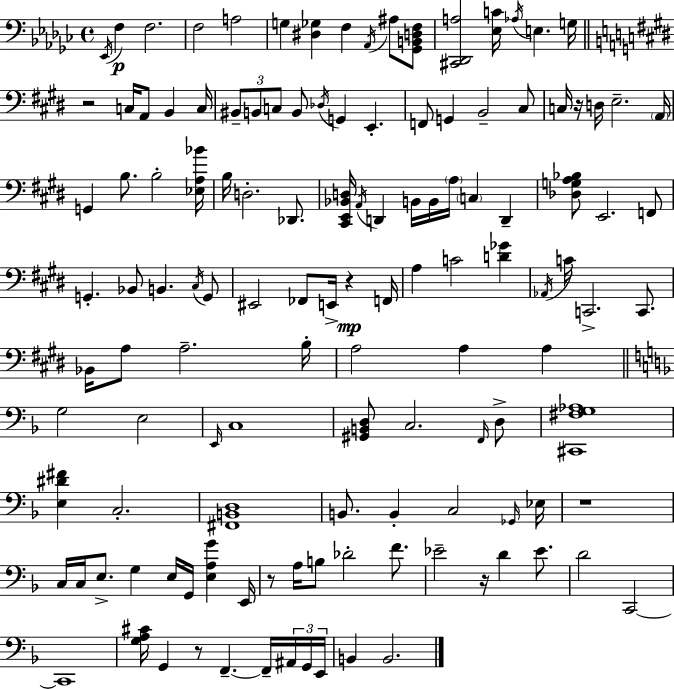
X:1
T:
M:C
L:1/8
K:Ebm clef=bass
{/E,,/2} !p!F,2 F,6 | F,4 =A,4 | =G,2 [^D,_G,]2 F,2 {/A,,/2} ^A, [_G,,=B,,=D,F,] | [^C,,D,,=A,]4 [E,=C]/2 {/_A,/2} =E,3 =G,/2 ||
K:E clef=bass
z4 =C,/2 A,, B,,2 =C,/2 | (3!tenuto!^B,, =B,, =C, =B,, {/_D,/2} =G,,2 .E,,3 | =F,, =G,,2 !tenuto!B,,4 C, | =C,/2 z/2 =D,/2 !tenuto!E,6 A,,/2 |
=G,,2 B,3/2 .B,4 [_E,A,_B]/2 | B,/2 .=D,6 _D,,3/2 | [C,,E,,_B,,=D,]/2 {/A,,/2} =D,,2 =B,,/2 =B,,/2 A,/2 =C,2 !tenuto!=D,,2 | [_D,=G,A,_B,] E,,6 =F,, |
.=G,,3 _B,, =B,,3 {/C,/2} =G,, | ^E,,4 _F,, !accent!=E,,/2 !mp!z2 =F,,/2 | A,2 =C4 [=D_G]2 | {/_A,,/2} =C/2 !accent!=C,,6 =C,,3/2 |
_B,,/2 A, !tenuto!A,6 .=B,/2 | A,4 A,2 A,2 ||
K:F clef=bass
G,4 E,4 | {E,,/2} C,8 | [^G,,=B,,D,] C,6 {F,,/2} !accent!D, | [^C,,^F,G,_A,]8 |
[E,^D^F]2 .C,6 | [^F,,=B,,D,]8 | =B,,3/2 .=B,,2 C,4 {_G,,/2} _E,/2 | z8 |
C,/2 C,/2 !accent!E,3/2 G,2 E,/2 G,,/2 [E,A,G]2 E,,/2 | z A,/2 =B, ._D4 F3/2 | !tenuto!_E4 z/2 D2 _E3/2 | D4 C,,4- |
C,,8 | [G,A,^C]/2 G,,2 z !tenuto!F,,3- !tenuto!F,,/2 (3^A,,/2 G,,/2 E,,/2 | =B,,2 =B,,6 |]